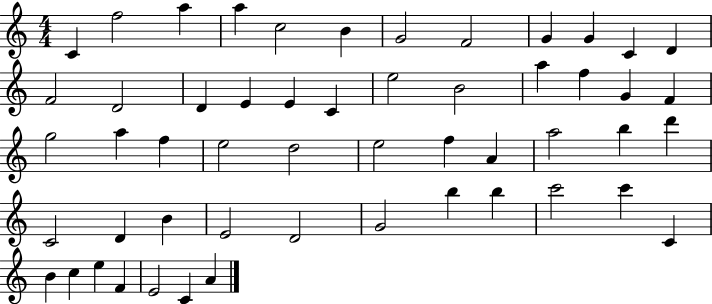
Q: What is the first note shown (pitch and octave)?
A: C4